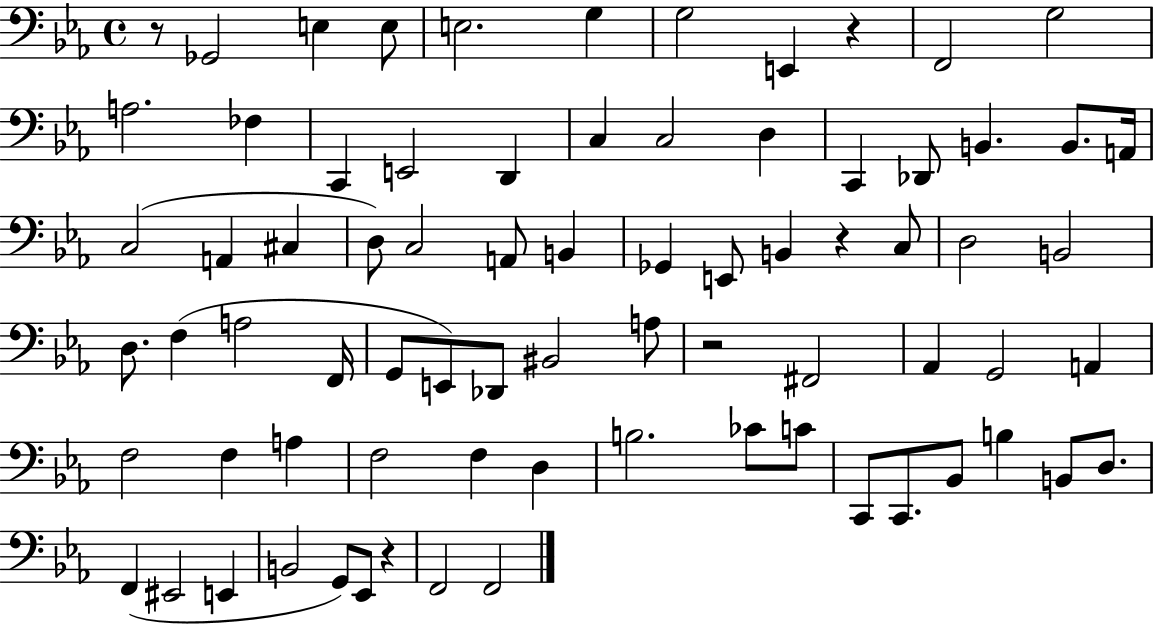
{
  \clef bass
  \time 4/4
  \defaultTimeSignature
  \key ees \major
  r8 ges,2 e4 e8 | e2. g4 | g2 e,4 r4 | f,2 g2 | \break a2. fes4 | c,4 e,2 d,4 | c4 c2 d4 | c,4 des,8 b,4. b,8. a,16 | \break c2( a,4 cis4 | d8) c2 a,8 b,4 | ges,4 e,8 b,4 r4 c8 | d2 b,2 | \break d8. f4( a2 f,16 | g,8 e,8) des,8 bis,2 a8 | r2 fis,2 | aes,4 g,2 a,4 | \break f2 f4 a4 | f2 f4 d4 | b2. ces'8 c'8 | c,8 c,8. bes,8 b4 b,8 d8. | \break f,4( eis,2 e,4 | b,2 g,8) ees,8 r4 | f,2 f,2 | \bar "|."
}